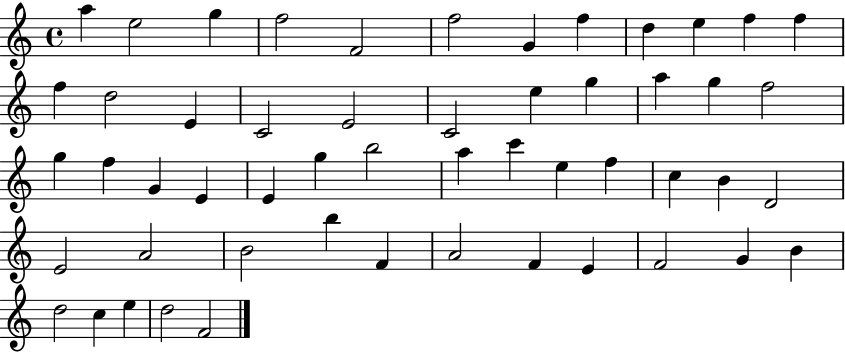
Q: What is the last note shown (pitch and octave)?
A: F4